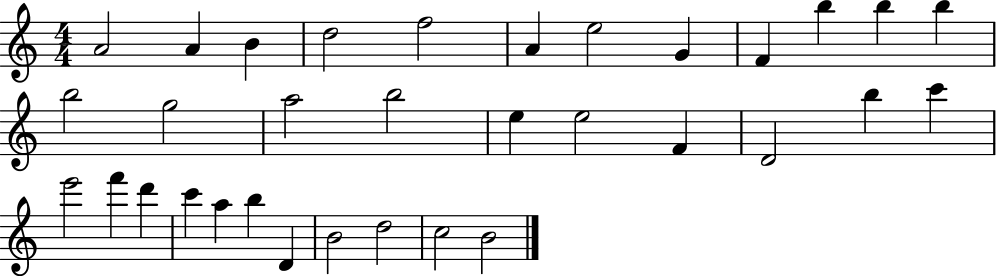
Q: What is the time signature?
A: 4/4